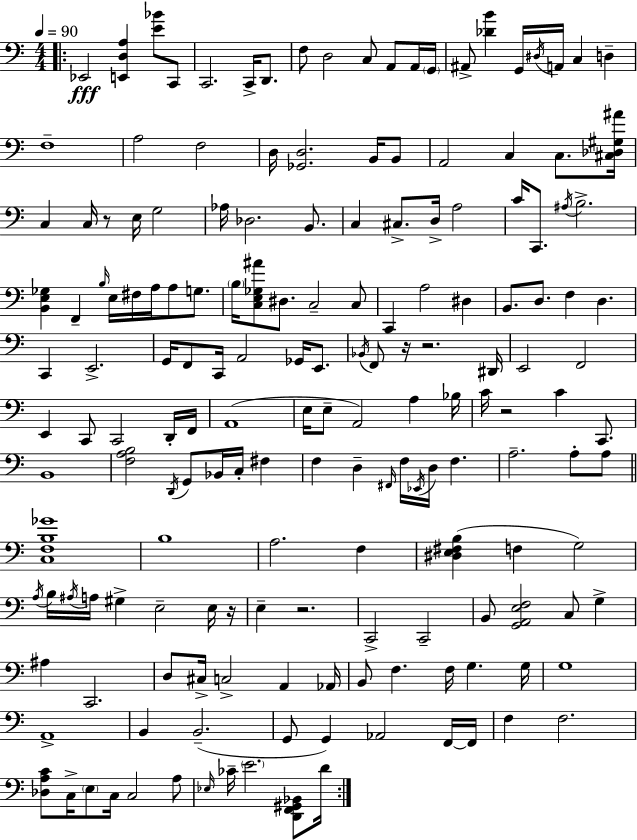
X:1
T:
M:4/4
L:1/8
Q:1/4=90
K:Am clef=bass
|: !fff!_E,,4 [=E,,D,A,]2 [=E_B] C,, | C,,6 !accent!C,,/2 D,,3/2 | F, D,4 C, A,, A,,/2 G,,/2 | !accent!^A,, [_DB]2 G,,/2 {/^D,/2} =A,,/2 C,2 !tenuto!=D,2 |
!tenuto!F,8 | A,4 F,4 | D,/2 [_G,,D,]6 B,,/2 B,, | A,,4 C,2 C,3/2 [^C,_D,^G,^A]/2 |
C,2 C,/2 z E,/2 G,4 | _A,/2 _D,6 B,,3/2 | C,2 !accent!^C,3/2 !accent!D,/2 A,4 | C/2 C,,3/2 {/^A,/2} !accent!B,6 |
[B,,E,_G,]2 !tenuto!F,,2 {B,/2} E,/2 ^F,/2 A,/2 A, =G,3/2 | B,/2 [C,E,_G,^A] ^D,3/2 !tenuto!C,4 C, | C,,2 A,4 ^D,2 | B,,3/2 D,3/2 F,2 D,3 |
C,,2 !accent!E,,6 | G,,/2 F,, C,,/2 A,,4 _G,,/2 E,,3/2 | {/_B,,/2} F,, z/2 z6 ^D,,/2 | E,,4 F,,4 |
E,,2 C,, C,,4 .D,,/2 F,,/2 | (A,,8 | E,/2 !tenuto!E, A,,4) A,2 _B,/2 | C/2 z4 C2 C,,3/2 |
B,,8 | [F,A,B,]4 {/D,,/2} G,, _B,,/2 .C,/2 ^F,2 | F,2 !tenuto!D,2 {^F,,/2} =F,/2 {/_E,,/2} D,/2 =F,3 | !tenuto!A,6 .A, A, ||
K:C clef=bass
[C,F,B,_G]8 | B,8 | A,6 F,2 | ([^D,E,^F,B,]2 =F,2 G,4) |
{/A,/2} B,/2 {/^A,/2} =A,/2 !accent!^G,2 !tenuto!E,4 E,/2 z/2 | !tenuto!E,2 z6 | !accent!C,,4 !tenuto!C,,4 | B,, [G,,A,,E,F,]4 C, !accent!G,2 |
^A,2 C,,6 | D, !accent!^C,/2 !accent!=C,4 A,,2 _A,,/2 | B,, F,3 F,/2 G,3 G,/2 | G,8 |
!accent!A,,8 | B,,2 (!tenuto!B,,6 | G,, G,,2) _A,,4 F,,/2- F,,/2 | F,2 F,6 |
[_D,A,C] !accent!C,/2 E, C,/2 C,4 A, | {_E,/2} !tenuto!_C/2 =E6 [D,,F,,^G,,_B,,] D/2 :|